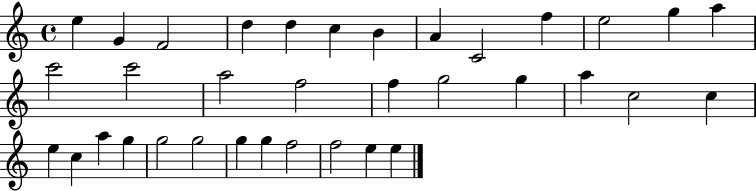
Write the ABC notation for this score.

X:1
T:
M:C
L:1/8
K:C
e2 G2 F4 | d2 d2 c2 B2 | A2 C4 f2 | e4 g2 a2 |
c'4 c'4 | a4 f4 | f2 g4 g2 | a2 c4 c2 |
e2 c2 a2 g2 | g4 g4 | g2 g2 f4 | f4 e2 e2 |]